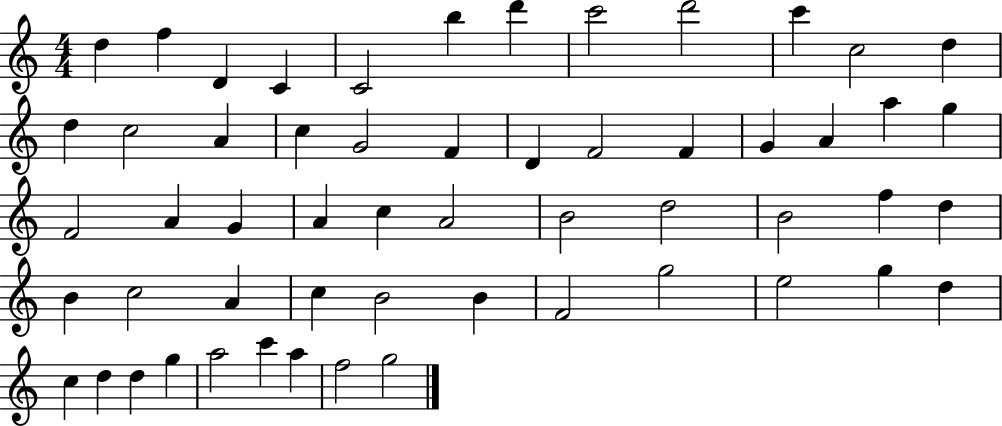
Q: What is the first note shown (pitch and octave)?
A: D5